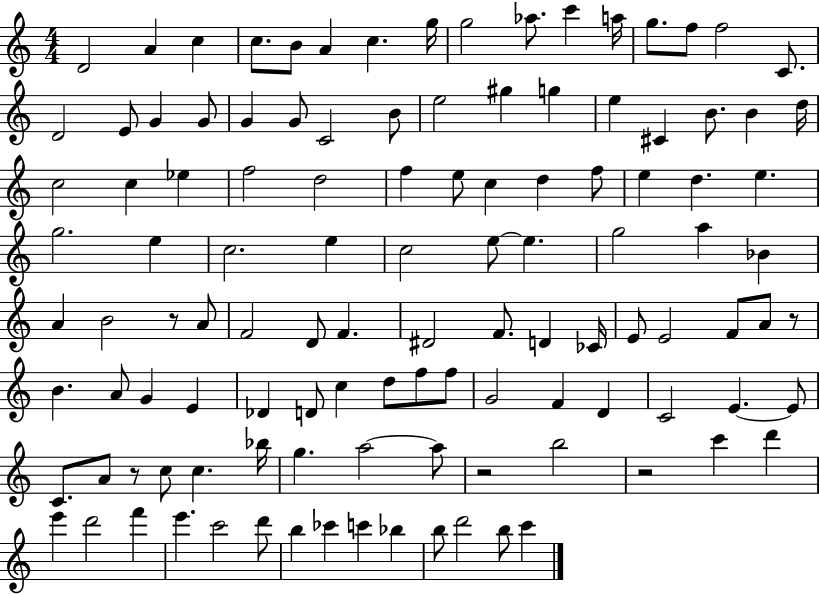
X:1
T:
M:4/4
L:1/8
K:C
D4 A2 c2 | c3/2 B A2 c3 g/2 | g4 _a3/2 c'2 =a/2 | g3/2 f f4 C3/2 |
D4 E G2 G | G2 G C4 B | e4 ^g2 =g2 | e2 ^C2 B3/2 B2 d/2 |
c4 c2 _e2 | f4 d4 | f2 e c2 d2 f | e2 d3 e3 |
g6 e2 | c6 e2 | c4 e- e3 | g4 a2 _B2 |
A2 B4 z A | F4 D F3 | ^D4 F3/2 =D2 _C/2 | E E4 F A z |
B3 A G2 E2 | _D2 =D c2 =d f f | G4 F2 D2 | C4 E3- E |
C3/2 A z c c3 _b/2 | g3 a4- a | z4 b4 | z4 c'2 d'2 |
e'2 d'4 f'2 | e'3 c'4 d' | b2 _c'2 =c'2 _b2 | b d'4 b c'2 |]